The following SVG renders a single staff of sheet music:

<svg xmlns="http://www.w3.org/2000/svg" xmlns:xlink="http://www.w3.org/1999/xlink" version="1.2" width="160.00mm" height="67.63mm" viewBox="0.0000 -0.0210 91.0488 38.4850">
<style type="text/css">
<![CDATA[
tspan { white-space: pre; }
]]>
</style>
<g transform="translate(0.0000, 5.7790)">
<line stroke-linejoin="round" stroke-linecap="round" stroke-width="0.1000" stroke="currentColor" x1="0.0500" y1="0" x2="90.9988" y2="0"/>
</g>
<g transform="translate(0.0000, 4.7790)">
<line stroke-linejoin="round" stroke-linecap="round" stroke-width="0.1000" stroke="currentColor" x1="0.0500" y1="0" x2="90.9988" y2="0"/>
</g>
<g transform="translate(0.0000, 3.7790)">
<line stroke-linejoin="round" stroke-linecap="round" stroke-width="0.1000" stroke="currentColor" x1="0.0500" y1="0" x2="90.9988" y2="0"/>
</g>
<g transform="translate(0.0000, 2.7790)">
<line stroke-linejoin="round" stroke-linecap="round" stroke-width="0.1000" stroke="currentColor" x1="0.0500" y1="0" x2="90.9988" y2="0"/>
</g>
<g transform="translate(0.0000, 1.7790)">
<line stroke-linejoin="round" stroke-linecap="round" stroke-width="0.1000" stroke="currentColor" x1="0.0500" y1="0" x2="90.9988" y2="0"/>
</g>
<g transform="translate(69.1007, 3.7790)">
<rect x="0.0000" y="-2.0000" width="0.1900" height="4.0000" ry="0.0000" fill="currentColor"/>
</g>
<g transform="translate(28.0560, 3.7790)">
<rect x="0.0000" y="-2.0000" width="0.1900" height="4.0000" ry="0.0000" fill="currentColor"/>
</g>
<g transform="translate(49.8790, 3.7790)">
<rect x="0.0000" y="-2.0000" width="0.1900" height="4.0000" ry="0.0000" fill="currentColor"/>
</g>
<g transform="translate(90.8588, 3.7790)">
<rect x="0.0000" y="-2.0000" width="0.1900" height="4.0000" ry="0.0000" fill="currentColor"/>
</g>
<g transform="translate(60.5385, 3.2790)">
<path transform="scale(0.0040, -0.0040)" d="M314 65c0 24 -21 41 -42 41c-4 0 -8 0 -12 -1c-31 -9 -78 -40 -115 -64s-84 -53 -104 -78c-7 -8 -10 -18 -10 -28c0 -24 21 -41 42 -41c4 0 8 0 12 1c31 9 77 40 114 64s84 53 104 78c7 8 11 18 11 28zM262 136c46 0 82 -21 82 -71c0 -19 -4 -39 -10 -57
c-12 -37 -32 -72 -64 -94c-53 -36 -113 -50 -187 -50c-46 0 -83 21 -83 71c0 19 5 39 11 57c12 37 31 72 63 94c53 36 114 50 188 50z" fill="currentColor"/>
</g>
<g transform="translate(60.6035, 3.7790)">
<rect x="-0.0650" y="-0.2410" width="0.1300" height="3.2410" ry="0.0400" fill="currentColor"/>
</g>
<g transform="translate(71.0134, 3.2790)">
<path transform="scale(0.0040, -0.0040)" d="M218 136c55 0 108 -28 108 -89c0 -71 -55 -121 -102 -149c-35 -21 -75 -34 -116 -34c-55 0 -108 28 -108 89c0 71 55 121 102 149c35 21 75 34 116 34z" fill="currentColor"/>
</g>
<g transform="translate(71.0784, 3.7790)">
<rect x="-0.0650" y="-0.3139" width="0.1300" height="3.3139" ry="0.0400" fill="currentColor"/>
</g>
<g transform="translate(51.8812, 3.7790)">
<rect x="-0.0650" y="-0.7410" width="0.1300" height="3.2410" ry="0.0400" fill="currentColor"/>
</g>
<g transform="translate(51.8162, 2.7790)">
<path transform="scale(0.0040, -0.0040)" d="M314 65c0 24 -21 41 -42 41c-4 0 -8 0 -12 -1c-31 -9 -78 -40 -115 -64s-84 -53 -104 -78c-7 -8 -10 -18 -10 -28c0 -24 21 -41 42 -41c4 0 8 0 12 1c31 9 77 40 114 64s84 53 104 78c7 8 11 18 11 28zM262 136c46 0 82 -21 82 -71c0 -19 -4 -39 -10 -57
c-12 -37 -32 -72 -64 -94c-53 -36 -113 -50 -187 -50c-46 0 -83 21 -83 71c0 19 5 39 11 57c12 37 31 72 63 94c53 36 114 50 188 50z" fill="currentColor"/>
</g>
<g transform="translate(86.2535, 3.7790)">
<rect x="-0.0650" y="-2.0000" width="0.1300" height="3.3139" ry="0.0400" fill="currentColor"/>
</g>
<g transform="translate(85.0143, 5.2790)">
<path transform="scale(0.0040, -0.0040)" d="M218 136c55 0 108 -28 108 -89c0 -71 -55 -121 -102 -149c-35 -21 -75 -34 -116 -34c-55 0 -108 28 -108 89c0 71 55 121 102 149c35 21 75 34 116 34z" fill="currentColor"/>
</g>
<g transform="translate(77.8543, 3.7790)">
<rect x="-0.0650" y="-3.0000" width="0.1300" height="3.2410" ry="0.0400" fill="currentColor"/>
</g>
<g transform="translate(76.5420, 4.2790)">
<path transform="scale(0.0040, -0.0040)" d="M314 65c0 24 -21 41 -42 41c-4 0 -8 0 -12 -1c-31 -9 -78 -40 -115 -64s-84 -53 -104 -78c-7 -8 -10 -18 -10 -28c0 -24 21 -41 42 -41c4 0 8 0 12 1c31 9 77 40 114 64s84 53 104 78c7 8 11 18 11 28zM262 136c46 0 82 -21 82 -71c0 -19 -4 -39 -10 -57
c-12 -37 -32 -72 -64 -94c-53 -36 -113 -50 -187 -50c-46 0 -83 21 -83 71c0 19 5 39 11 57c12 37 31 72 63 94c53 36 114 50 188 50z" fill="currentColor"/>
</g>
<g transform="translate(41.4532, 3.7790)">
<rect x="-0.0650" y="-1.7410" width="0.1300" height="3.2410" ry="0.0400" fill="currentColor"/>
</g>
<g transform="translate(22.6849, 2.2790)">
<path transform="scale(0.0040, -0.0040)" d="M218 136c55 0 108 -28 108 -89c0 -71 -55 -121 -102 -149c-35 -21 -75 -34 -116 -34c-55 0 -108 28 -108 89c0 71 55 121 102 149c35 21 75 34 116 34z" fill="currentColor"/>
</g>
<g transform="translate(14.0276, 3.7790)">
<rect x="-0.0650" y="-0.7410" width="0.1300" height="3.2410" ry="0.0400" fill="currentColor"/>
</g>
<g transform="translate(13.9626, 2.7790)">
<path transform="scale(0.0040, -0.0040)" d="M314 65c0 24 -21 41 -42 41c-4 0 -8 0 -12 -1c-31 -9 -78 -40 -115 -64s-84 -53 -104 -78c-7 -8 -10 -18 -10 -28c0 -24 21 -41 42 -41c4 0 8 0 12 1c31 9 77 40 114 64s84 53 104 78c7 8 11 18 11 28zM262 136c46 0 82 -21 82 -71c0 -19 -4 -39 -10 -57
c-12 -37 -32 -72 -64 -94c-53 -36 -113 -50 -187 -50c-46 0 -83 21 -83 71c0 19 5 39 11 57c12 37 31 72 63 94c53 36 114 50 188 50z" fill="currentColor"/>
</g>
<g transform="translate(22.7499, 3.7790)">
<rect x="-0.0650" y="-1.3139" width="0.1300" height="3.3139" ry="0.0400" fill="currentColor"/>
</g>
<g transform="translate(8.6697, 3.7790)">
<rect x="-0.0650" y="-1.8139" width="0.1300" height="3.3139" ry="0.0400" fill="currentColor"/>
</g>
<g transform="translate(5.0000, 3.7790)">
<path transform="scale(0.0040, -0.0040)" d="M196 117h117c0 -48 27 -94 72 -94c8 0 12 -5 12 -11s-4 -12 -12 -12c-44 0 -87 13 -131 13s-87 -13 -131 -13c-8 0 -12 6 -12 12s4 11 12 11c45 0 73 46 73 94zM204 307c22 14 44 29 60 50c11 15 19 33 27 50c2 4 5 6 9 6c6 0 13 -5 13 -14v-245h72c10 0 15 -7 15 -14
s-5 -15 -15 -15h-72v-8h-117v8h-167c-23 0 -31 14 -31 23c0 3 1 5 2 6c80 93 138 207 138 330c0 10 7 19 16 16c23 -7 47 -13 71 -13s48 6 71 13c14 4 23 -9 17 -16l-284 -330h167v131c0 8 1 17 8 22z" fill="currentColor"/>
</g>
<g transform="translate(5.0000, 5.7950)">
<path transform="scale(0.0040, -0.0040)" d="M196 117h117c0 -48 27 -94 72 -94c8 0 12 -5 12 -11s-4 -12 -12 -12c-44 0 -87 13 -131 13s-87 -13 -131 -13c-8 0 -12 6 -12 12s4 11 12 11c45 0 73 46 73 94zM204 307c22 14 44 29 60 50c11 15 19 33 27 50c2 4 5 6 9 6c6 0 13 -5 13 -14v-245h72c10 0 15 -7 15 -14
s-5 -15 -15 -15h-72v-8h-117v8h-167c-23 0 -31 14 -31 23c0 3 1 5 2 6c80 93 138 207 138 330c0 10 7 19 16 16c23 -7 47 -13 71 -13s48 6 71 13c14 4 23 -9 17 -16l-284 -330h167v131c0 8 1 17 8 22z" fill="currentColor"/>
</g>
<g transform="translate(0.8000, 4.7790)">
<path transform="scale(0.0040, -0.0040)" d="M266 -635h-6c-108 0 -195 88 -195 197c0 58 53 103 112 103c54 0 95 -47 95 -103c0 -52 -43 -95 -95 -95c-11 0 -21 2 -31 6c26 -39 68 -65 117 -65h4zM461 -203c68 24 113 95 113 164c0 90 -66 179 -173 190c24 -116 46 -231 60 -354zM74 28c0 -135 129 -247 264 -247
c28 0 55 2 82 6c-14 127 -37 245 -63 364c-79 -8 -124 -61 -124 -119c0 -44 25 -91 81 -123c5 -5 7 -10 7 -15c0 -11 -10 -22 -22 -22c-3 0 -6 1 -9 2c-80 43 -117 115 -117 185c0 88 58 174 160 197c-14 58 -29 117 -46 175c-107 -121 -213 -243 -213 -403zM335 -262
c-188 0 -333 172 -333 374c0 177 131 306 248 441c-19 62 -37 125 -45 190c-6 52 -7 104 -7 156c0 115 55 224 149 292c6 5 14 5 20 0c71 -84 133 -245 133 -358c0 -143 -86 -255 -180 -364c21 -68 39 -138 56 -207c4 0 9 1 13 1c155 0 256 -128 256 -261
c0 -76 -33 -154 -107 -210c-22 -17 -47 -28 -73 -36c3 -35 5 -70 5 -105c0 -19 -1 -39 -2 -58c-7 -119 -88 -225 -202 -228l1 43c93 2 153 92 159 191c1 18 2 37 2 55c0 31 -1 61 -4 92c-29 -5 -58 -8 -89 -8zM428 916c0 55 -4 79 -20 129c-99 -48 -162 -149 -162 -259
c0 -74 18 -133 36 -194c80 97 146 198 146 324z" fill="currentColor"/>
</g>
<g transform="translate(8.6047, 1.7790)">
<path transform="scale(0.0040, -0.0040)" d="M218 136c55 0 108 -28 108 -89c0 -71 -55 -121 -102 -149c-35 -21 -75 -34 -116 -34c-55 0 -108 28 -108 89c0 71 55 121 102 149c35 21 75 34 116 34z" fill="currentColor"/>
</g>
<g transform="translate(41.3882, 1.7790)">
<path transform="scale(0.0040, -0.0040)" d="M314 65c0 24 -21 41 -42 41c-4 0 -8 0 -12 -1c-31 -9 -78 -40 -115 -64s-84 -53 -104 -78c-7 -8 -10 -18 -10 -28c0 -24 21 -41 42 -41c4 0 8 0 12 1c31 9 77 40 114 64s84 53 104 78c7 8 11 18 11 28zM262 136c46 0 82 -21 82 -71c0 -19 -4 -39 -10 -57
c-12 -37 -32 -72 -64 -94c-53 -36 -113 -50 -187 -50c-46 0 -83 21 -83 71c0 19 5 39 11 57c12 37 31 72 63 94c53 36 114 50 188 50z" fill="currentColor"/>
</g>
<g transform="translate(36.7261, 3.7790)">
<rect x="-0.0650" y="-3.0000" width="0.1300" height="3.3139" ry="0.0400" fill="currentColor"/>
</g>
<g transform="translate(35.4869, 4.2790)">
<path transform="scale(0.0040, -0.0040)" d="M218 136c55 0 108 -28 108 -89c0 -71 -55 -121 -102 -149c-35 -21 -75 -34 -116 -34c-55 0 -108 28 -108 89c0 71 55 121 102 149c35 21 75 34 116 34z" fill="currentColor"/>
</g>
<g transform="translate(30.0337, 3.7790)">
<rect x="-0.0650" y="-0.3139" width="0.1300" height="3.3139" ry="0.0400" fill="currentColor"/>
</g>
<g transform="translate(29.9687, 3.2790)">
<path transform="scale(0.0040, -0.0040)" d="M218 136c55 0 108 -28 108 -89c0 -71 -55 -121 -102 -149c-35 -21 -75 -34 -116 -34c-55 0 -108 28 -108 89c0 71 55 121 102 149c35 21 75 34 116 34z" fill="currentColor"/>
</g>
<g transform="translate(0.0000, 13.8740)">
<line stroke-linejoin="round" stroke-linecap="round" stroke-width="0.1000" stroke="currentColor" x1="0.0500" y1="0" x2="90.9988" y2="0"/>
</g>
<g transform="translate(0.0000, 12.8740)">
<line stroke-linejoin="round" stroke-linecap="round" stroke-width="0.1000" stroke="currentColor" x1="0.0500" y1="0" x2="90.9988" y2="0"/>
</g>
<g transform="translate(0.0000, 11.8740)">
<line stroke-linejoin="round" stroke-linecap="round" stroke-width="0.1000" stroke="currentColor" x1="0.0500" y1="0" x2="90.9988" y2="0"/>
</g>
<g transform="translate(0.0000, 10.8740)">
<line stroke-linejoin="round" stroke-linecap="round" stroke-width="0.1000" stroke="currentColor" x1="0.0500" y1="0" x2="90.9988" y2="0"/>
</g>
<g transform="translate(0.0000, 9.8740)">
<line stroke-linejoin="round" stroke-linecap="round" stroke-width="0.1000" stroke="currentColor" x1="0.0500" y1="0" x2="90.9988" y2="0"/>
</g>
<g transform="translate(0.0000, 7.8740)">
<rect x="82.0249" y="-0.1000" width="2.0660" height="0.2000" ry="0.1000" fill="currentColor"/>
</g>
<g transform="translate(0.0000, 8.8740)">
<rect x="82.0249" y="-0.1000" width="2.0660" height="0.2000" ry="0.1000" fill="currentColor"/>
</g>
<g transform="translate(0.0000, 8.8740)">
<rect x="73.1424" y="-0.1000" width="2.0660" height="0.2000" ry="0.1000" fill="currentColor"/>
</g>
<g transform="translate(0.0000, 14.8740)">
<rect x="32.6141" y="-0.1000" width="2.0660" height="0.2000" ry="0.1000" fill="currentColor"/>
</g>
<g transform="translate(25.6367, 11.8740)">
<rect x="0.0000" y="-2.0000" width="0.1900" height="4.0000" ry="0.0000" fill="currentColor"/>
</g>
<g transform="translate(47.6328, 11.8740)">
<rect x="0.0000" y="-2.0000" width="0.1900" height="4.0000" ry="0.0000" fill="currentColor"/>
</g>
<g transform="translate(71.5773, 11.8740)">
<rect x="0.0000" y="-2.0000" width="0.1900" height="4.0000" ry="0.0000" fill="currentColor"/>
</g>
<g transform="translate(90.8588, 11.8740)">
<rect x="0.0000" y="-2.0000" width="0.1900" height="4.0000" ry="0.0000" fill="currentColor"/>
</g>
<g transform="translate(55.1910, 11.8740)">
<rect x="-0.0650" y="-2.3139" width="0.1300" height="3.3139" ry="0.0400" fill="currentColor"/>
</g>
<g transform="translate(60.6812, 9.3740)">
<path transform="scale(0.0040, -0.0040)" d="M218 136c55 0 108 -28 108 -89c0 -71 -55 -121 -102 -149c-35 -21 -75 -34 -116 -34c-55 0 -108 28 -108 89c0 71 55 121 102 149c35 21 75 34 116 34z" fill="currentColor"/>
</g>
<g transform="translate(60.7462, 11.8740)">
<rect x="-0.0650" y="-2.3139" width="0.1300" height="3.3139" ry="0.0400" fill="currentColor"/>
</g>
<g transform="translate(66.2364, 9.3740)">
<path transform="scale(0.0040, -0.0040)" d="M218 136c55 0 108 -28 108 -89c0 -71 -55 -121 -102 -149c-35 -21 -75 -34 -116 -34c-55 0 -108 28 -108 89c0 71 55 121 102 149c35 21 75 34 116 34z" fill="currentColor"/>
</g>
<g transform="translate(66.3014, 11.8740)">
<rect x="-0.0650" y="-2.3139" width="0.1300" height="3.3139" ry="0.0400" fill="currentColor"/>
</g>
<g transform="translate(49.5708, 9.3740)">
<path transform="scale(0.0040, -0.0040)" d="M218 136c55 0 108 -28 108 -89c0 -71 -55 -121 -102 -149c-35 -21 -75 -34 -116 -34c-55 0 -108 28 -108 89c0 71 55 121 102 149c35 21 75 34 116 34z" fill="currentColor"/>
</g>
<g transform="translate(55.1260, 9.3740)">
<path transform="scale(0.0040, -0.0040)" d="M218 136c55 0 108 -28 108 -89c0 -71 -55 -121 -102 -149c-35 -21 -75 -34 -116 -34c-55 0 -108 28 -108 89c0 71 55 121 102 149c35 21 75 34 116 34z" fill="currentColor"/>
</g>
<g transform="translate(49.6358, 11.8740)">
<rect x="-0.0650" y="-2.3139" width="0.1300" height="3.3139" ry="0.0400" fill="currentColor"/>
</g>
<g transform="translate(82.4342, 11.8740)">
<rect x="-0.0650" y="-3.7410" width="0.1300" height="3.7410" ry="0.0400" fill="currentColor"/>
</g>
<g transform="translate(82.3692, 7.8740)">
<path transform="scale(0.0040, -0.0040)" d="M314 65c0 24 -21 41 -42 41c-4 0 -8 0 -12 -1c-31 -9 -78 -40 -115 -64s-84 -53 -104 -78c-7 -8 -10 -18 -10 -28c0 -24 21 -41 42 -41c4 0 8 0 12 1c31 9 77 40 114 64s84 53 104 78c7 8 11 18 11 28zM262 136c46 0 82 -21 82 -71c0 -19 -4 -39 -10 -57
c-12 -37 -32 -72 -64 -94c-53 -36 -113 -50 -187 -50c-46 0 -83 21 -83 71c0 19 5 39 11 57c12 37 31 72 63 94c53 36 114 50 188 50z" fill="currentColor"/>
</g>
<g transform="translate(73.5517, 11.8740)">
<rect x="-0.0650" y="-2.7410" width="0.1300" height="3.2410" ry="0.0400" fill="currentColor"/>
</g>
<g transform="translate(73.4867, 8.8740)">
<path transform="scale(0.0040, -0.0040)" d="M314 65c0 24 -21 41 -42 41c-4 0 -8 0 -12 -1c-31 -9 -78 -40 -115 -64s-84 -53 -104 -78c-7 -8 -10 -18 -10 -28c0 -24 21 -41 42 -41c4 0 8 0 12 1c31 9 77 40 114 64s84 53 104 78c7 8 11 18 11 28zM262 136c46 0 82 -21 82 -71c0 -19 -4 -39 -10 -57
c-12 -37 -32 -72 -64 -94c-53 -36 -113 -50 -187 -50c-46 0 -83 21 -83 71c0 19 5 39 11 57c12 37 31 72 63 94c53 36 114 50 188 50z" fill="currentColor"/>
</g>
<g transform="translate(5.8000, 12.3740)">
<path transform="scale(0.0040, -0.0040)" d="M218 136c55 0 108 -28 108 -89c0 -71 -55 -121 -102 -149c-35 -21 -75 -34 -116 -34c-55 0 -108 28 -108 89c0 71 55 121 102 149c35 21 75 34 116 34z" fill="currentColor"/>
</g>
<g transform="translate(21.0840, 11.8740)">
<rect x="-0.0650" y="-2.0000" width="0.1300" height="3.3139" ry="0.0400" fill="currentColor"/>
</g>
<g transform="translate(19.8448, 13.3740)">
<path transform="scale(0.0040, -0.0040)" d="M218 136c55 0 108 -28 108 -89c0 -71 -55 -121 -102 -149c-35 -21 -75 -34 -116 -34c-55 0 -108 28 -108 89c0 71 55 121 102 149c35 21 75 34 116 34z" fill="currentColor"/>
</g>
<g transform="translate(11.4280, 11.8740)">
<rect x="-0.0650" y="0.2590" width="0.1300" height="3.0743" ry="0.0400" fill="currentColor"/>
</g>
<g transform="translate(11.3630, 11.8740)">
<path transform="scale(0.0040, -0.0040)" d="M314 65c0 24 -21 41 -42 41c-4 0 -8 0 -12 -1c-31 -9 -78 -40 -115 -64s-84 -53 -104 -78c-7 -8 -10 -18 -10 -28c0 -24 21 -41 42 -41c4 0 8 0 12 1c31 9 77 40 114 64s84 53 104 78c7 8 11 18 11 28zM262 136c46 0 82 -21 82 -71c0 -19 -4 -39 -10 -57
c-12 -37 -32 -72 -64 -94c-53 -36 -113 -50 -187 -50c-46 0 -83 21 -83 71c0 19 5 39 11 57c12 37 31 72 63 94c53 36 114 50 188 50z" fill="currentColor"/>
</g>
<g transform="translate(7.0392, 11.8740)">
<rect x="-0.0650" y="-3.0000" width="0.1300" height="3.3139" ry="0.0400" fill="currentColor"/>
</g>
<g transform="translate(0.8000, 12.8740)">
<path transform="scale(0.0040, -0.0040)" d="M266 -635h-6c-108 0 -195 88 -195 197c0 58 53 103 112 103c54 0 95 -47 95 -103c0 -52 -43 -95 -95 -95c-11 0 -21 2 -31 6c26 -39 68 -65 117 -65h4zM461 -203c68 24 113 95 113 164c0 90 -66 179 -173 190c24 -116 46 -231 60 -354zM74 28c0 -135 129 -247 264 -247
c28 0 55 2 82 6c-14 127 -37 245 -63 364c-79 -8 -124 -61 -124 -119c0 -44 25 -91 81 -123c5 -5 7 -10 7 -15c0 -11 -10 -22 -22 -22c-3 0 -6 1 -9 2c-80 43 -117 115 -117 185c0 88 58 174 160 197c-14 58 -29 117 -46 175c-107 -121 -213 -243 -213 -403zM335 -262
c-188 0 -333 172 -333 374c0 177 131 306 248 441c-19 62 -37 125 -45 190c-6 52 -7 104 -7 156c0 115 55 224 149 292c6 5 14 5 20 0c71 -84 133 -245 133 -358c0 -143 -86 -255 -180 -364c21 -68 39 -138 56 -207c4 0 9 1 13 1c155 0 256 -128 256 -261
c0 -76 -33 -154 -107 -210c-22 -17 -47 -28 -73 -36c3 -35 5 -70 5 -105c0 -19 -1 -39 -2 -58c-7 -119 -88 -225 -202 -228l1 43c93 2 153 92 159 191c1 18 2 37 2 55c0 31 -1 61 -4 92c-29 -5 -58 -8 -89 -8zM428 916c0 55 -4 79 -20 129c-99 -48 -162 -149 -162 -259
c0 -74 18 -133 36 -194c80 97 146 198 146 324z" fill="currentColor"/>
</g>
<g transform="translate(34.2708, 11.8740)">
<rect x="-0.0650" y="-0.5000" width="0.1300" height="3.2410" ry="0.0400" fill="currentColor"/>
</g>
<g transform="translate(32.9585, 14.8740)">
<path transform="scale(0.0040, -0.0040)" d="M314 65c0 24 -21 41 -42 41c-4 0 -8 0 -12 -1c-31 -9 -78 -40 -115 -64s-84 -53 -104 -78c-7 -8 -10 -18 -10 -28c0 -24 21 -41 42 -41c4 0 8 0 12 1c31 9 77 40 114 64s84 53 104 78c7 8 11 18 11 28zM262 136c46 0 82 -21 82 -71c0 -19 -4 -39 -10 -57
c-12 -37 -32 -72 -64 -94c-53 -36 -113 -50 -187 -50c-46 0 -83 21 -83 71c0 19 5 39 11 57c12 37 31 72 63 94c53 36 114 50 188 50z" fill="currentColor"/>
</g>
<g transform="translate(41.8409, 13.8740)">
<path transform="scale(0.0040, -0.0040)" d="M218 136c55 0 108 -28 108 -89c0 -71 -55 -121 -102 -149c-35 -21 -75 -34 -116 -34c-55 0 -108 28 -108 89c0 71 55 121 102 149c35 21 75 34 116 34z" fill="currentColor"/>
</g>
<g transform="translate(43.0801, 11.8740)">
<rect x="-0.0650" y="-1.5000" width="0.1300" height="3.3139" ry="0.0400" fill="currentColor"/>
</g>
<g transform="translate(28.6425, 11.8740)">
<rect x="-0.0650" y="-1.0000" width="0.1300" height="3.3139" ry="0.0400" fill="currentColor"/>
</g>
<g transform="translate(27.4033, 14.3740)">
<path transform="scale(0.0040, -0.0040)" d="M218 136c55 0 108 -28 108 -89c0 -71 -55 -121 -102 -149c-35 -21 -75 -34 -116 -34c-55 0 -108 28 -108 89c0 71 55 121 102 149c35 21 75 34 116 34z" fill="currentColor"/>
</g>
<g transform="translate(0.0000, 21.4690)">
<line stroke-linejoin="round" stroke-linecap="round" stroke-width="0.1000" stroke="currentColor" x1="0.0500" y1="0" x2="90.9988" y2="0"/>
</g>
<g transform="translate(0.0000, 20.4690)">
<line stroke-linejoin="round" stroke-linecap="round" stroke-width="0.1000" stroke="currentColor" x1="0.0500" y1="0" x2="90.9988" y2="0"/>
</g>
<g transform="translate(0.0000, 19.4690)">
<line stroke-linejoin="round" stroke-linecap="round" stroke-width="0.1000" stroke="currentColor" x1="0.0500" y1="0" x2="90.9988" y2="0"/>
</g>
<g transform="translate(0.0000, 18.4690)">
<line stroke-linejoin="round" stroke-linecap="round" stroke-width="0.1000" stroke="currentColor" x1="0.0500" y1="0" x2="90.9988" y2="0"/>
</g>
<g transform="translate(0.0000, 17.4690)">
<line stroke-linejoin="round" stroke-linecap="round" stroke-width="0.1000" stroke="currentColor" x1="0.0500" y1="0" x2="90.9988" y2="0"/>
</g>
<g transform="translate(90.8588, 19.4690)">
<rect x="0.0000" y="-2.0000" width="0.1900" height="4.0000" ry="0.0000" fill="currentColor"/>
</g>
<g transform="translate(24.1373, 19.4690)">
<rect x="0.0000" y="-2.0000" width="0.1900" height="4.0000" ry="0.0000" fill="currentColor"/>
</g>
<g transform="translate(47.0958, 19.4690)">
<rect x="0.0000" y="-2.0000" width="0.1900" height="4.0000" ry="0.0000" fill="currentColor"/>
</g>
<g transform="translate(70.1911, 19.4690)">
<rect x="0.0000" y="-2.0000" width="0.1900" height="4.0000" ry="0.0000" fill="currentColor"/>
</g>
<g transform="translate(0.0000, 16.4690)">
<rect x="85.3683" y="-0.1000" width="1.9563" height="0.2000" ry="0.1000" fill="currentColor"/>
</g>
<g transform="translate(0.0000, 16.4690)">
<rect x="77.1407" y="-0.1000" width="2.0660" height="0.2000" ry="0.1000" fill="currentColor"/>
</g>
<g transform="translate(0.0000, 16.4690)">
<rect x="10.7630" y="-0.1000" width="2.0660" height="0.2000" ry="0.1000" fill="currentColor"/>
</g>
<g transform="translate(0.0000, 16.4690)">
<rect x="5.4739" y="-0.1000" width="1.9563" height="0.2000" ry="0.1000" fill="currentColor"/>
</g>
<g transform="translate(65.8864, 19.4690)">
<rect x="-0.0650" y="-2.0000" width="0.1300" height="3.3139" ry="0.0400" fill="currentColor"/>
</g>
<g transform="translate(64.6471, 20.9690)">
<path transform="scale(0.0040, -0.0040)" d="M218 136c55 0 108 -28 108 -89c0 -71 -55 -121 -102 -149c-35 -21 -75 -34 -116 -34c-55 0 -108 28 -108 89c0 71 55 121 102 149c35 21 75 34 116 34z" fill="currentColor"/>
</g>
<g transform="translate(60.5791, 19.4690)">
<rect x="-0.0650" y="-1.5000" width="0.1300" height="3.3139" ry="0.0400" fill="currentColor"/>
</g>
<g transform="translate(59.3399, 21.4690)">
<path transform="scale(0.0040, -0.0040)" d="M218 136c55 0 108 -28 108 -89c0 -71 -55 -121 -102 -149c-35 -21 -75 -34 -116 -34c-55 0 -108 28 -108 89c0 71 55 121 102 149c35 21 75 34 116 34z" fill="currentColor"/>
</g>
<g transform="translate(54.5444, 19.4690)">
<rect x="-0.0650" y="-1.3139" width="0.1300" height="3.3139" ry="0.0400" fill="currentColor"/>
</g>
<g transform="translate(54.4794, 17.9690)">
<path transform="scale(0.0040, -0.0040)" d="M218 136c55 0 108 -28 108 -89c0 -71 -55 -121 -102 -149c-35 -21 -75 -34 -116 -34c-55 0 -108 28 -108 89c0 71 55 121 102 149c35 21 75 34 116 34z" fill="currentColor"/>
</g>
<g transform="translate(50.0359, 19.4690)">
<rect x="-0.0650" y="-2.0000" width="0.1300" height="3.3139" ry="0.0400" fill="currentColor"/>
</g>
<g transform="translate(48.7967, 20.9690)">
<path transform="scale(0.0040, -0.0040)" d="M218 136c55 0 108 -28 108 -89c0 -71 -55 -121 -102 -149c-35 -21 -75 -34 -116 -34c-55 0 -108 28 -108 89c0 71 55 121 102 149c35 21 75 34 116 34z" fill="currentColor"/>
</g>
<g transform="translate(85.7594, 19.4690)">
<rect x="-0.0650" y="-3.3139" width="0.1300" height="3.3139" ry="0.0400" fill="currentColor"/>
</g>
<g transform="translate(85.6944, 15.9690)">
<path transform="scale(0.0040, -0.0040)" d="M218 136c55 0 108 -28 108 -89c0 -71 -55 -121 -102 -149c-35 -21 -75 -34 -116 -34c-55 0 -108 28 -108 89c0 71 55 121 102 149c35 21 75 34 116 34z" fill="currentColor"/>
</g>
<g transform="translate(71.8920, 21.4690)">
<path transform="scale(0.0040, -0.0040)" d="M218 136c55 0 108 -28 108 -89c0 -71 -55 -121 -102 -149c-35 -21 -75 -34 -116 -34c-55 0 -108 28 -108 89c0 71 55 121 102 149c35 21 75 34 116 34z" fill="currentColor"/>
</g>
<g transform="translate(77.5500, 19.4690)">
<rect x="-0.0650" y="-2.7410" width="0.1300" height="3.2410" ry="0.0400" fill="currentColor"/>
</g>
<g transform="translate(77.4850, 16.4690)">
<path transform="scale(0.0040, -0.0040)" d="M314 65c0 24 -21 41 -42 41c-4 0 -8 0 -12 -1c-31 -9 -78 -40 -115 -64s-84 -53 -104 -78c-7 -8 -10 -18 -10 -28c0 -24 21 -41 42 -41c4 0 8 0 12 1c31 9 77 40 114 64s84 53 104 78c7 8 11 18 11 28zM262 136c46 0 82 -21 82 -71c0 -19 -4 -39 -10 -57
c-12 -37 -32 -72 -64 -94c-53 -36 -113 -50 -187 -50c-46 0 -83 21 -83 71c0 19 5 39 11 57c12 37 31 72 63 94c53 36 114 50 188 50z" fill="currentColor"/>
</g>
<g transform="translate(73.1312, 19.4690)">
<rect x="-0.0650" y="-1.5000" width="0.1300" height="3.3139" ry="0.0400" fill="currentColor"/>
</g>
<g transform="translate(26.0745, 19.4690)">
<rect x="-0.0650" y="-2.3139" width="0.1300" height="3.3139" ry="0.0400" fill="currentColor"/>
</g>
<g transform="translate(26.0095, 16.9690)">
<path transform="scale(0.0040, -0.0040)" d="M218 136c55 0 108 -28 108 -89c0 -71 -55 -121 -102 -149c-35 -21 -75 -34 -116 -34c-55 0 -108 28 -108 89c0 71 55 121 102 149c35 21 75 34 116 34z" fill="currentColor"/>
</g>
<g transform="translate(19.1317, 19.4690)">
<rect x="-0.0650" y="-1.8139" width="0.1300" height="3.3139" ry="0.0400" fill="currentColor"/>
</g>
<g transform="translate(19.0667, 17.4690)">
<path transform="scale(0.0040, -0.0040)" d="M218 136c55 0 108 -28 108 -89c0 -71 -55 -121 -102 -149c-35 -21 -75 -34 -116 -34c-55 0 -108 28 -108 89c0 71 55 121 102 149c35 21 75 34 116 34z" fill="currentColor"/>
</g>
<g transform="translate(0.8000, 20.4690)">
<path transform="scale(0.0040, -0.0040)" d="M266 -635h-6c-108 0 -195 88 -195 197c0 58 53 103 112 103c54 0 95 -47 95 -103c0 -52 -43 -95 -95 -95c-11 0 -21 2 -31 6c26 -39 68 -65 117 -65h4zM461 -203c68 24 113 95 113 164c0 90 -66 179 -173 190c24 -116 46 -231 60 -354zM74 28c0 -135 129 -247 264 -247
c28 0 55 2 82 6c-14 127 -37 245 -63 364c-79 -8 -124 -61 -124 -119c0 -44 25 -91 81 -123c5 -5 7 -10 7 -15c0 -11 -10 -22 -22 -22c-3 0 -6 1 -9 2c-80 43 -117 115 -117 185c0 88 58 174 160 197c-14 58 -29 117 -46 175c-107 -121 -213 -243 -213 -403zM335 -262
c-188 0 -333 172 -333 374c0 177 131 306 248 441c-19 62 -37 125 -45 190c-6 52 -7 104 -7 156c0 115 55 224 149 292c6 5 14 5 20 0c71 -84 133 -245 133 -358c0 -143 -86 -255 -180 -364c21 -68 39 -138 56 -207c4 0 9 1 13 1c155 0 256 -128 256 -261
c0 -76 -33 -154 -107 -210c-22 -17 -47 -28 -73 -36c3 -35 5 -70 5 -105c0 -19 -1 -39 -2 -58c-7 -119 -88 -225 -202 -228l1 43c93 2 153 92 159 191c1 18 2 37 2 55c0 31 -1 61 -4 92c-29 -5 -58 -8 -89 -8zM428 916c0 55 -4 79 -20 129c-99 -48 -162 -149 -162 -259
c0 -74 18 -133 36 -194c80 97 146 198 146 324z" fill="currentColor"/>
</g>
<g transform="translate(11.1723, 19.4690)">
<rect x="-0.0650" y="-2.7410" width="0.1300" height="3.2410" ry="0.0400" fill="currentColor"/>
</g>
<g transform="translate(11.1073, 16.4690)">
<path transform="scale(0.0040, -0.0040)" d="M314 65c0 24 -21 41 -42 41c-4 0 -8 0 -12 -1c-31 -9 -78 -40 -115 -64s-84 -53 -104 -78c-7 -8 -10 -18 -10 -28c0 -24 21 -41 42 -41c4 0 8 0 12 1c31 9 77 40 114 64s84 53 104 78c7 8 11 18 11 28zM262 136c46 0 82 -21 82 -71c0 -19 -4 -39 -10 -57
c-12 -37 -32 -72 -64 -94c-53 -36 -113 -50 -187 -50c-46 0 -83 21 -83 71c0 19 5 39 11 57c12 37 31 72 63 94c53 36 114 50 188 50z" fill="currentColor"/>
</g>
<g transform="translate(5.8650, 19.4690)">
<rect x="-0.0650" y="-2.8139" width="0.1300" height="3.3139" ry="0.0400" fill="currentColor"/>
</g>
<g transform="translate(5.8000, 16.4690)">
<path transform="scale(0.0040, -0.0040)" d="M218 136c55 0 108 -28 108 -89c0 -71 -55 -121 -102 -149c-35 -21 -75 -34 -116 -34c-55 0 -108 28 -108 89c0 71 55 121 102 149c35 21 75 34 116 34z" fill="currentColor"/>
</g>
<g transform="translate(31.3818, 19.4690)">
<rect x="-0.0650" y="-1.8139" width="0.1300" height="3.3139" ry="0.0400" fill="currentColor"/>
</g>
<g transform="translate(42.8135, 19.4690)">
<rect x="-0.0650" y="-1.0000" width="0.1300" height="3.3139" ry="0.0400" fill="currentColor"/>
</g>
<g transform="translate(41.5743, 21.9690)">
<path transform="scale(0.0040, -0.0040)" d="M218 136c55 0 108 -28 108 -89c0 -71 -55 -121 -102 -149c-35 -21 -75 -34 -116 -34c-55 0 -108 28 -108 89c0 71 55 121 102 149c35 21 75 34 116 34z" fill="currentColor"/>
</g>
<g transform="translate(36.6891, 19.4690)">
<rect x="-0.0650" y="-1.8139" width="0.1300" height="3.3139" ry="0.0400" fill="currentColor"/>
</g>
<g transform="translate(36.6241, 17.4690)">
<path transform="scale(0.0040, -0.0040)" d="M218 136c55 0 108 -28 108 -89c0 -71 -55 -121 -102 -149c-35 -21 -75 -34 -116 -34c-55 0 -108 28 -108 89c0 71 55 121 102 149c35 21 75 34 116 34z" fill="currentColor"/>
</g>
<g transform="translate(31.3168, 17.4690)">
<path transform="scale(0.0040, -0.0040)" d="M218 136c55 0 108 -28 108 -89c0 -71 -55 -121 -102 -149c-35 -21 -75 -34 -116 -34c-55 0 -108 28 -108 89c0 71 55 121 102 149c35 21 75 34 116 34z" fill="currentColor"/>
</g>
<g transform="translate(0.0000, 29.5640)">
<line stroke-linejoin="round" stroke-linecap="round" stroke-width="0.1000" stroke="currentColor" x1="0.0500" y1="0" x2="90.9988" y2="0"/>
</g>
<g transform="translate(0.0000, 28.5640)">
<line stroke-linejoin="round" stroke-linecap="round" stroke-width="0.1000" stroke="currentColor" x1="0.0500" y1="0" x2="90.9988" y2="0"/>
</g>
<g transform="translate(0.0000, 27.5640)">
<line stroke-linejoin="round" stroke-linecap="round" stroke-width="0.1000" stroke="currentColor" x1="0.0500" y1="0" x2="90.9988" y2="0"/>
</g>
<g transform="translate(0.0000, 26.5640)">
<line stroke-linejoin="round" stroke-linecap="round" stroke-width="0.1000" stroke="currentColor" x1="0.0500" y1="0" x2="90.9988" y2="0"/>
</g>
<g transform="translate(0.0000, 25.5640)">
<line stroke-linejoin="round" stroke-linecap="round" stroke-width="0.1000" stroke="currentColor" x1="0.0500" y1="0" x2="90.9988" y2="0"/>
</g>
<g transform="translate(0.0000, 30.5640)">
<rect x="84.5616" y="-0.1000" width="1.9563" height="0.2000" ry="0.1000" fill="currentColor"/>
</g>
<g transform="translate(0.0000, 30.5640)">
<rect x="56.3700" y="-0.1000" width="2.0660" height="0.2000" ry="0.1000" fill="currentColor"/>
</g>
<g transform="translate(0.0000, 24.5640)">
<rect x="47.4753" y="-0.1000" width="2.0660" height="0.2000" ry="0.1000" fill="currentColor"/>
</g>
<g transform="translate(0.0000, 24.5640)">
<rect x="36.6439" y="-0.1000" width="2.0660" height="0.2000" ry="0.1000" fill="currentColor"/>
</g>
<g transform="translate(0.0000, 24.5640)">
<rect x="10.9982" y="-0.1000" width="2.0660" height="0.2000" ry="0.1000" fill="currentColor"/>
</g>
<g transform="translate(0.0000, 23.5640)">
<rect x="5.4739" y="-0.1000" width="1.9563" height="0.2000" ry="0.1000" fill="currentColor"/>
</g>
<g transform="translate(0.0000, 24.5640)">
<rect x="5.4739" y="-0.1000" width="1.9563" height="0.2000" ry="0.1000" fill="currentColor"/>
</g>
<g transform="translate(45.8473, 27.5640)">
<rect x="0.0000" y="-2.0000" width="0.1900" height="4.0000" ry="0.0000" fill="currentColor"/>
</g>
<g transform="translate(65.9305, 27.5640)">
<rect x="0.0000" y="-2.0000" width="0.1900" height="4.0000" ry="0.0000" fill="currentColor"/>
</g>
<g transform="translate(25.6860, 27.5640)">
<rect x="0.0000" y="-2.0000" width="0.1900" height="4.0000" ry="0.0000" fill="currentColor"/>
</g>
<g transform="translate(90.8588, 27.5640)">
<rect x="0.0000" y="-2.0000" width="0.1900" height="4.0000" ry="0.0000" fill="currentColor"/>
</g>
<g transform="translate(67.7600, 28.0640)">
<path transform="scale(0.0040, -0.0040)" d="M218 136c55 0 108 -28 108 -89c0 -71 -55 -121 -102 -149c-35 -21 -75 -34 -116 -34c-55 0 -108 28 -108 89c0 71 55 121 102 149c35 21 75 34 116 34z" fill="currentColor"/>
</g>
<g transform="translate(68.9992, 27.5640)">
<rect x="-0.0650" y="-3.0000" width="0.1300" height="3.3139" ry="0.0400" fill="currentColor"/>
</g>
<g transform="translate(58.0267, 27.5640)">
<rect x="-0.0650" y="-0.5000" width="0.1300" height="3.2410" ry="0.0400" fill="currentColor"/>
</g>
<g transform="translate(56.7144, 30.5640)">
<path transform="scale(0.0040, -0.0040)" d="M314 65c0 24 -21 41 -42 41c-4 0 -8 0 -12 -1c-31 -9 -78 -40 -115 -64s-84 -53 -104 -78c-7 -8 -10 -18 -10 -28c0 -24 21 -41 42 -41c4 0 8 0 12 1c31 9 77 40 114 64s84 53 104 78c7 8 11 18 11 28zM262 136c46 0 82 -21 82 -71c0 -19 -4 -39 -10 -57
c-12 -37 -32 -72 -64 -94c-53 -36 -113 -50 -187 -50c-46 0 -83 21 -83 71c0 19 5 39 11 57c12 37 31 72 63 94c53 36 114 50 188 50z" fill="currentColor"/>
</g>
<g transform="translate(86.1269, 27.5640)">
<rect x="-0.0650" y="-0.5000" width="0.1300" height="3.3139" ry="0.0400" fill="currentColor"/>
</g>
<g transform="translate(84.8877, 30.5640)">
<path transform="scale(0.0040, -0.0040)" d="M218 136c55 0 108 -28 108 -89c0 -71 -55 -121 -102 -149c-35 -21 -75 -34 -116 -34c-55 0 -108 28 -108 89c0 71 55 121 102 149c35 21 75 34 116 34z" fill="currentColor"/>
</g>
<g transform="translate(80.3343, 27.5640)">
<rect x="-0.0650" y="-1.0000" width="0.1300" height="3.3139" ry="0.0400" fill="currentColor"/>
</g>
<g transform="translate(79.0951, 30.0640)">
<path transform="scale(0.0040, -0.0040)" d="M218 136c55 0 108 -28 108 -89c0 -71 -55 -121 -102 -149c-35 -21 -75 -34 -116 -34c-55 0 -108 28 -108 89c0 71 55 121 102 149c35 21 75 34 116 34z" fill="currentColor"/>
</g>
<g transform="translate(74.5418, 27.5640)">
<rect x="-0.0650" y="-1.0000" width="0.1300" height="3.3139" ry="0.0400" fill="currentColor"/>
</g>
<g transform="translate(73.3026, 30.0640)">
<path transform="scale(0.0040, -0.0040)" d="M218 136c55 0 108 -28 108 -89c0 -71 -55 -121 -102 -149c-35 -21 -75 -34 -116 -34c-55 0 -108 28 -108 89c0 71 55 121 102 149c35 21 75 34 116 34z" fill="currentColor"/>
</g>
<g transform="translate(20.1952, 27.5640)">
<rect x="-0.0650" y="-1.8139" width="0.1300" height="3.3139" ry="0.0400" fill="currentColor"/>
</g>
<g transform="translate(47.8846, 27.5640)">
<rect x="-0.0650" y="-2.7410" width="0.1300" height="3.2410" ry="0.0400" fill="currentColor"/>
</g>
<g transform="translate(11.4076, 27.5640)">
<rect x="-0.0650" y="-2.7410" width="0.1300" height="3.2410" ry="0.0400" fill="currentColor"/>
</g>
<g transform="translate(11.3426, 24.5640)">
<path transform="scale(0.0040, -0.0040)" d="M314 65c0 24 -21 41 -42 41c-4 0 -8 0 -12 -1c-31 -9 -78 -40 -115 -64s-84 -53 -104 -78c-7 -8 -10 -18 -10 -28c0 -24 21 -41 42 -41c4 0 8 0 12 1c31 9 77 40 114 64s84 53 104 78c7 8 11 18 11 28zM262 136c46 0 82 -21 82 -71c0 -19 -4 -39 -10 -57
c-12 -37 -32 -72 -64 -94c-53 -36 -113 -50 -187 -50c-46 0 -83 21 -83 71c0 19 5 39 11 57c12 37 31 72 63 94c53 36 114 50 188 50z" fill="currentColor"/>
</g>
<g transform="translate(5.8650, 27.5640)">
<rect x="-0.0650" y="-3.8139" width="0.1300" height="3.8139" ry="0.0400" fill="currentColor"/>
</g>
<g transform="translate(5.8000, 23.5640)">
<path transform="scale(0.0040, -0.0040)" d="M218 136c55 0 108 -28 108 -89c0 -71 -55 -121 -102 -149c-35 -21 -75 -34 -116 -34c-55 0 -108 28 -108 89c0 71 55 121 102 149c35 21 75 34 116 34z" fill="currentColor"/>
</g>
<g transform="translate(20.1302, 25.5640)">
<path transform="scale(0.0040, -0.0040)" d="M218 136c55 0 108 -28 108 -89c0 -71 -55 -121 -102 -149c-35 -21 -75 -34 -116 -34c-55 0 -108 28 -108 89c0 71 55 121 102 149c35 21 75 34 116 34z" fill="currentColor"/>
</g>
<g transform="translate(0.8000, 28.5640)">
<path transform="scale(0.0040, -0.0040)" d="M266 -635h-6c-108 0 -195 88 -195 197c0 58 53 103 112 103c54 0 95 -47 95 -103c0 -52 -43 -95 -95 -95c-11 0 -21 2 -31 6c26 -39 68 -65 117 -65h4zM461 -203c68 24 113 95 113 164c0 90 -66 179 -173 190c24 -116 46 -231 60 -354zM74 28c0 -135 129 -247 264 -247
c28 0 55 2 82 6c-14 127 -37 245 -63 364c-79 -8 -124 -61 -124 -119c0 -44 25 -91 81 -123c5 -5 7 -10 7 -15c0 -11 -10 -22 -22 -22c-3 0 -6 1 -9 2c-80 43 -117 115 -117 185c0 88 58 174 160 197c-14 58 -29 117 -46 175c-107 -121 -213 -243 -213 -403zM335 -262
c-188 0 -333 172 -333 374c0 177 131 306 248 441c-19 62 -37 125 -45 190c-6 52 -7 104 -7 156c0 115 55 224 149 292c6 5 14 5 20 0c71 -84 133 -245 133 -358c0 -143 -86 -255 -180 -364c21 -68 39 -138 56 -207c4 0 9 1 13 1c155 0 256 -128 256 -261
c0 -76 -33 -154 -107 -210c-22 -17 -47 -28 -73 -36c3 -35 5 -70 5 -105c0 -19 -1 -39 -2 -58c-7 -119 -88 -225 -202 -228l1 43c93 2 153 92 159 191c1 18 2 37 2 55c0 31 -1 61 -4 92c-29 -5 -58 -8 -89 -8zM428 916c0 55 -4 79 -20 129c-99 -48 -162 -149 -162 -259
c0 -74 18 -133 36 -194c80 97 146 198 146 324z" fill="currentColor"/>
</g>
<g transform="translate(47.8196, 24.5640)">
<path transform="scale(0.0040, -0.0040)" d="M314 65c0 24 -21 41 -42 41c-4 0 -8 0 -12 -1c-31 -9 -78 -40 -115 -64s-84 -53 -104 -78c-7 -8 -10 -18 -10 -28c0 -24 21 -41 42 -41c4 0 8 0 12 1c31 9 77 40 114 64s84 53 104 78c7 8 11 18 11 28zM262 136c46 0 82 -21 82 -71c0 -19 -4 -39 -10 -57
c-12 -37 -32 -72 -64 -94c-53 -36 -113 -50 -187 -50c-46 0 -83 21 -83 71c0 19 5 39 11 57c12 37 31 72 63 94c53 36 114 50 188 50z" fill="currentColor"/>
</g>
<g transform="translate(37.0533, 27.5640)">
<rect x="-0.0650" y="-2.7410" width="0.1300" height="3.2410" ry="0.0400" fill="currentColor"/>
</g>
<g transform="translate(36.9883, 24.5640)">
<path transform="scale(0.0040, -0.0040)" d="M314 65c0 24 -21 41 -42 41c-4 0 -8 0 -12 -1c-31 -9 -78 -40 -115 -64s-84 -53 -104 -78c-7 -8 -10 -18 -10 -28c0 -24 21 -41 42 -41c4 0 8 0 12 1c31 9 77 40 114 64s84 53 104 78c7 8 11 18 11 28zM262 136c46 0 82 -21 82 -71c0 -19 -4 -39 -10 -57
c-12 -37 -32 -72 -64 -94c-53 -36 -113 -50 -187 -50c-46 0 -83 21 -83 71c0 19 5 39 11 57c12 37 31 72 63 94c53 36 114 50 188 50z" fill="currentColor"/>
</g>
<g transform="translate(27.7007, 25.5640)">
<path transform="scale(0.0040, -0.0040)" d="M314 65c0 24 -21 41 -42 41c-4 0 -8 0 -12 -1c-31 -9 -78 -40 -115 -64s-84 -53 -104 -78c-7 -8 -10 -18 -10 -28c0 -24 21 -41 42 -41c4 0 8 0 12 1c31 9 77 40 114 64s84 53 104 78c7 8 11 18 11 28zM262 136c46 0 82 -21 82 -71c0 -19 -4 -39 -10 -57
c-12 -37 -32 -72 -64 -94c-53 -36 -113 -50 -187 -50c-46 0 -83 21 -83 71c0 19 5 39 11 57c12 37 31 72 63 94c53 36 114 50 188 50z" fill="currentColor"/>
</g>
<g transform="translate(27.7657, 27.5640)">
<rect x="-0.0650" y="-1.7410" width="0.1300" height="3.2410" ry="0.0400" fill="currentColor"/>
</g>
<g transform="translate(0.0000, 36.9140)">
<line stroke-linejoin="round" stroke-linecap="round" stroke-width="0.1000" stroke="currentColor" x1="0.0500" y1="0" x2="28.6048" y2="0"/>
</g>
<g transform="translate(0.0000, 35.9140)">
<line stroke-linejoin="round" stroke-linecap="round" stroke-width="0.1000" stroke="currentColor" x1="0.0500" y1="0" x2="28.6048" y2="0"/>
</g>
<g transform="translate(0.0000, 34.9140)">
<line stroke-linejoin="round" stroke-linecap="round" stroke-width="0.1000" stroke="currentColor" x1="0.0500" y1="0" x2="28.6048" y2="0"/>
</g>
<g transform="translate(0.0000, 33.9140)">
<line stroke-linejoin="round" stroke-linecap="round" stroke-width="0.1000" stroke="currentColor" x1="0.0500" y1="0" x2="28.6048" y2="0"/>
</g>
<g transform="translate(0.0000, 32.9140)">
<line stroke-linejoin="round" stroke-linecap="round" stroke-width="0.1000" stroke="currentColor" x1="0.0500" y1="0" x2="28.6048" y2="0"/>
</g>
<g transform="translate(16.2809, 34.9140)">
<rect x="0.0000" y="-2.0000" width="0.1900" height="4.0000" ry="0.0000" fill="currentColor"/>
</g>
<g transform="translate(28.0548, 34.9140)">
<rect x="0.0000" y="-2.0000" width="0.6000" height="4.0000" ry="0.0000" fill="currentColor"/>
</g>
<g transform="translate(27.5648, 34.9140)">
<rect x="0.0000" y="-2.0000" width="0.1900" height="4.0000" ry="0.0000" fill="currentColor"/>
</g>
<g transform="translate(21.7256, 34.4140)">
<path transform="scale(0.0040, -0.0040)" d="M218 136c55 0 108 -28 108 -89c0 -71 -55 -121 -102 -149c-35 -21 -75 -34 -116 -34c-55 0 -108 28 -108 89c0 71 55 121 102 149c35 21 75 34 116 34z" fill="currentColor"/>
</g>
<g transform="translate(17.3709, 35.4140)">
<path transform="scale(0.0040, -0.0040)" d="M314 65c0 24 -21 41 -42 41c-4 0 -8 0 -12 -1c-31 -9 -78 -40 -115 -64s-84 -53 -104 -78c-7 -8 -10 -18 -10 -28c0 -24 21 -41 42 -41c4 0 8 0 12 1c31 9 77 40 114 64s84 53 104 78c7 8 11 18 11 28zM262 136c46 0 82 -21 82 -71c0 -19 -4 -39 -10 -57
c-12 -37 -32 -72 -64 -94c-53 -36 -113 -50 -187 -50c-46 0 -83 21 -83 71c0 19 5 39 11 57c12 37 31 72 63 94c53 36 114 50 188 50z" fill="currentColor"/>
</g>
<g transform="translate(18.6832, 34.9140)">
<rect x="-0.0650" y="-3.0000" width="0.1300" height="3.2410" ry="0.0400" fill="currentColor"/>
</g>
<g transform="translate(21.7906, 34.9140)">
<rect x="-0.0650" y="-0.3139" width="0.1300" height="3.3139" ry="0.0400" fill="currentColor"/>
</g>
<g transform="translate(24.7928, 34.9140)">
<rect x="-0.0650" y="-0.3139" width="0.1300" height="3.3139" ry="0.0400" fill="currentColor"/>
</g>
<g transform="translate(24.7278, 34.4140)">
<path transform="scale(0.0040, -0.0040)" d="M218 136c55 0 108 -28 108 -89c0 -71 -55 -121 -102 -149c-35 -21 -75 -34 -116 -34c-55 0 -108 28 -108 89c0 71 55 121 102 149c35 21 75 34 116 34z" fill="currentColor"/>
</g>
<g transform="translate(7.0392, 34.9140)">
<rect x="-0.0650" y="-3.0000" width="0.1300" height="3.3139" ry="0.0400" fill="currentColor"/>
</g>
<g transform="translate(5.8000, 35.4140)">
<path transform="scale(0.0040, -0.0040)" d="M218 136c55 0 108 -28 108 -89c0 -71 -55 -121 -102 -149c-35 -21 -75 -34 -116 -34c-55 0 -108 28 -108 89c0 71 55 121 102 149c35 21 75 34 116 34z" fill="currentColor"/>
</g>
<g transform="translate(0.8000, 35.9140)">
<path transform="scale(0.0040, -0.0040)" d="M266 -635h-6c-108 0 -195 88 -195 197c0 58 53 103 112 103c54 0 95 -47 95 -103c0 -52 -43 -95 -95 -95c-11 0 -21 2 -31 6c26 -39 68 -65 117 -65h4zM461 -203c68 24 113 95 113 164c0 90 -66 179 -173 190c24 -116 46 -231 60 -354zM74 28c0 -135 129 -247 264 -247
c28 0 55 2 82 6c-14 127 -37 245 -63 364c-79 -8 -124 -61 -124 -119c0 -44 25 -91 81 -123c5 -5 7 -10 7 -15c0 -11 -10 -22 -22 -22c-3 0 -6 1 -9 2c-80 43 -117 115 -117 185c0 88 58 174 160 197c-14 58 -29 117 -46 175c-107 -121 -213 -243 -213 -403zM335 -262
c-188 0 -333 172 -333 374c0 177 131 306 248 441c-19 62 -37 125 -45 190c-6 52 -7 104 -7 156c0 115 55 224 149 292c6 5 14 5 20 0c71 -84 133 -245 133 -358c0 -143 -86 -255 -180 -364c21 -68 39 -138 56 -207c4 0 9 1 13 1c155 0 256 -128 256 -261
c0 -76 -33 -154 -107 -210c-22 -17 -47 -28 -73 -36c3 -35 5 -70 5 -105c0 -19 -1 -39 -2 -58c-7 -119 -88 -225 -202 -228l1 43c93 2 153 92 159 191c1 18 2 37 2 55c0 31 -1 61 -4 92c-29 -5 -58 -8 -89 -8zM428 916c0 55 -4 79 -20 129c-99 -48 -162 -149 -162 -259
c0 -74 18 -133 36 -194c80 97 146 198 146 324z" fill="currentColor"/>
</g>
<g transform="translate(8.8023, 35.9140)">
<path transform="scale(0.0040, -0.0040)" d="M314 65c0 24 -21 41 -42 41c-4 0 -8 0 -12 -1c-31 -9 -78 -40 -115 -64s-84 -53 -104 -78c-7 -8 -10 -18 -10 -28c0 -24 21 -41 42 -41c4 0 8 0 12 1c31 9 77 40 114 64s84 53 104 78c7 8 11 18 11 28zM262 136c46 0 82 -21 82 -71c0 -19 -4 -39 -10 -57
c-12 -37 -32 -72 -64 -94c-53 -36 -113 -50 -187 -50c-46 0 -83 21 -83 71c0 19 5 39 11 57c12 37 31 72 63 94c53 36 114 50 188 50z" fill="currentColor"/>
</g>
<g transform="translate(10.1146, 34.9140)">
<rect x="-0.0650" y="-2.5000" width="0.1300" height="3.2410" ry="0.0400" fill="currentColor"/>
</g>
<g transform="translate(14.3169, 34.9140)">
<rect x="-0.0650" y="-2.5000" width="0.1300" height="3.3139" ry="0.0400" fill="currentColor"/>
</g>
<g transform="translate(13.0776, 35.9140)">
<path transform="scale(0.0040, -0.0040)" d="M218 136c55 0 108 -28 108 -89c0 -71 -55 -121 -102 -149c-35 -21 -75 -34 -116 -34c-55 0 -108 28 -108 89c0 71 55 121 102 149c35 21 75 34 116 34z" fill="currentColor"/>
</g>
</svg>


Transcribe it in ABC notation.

X:1
T:
M:4/4
L:1/8
K:C
f2 d4 e2 | c2 A2 f4 | d4 c4 | c2 A4 F2 |
A2 B4 F2 | D2 C4 E2 | g2 g2 g2 g2 | a4 c'4 |
a2 a4 f2 | g2 f2 f2 D2 | F2 e2 E2 F2 | E2 a4 b2 |
c'2 a4 f2 | f4 a4 | a4 C4 | A2 D2 D2 C2 |
A2 G4 G2 | A4 c2 c2 |]